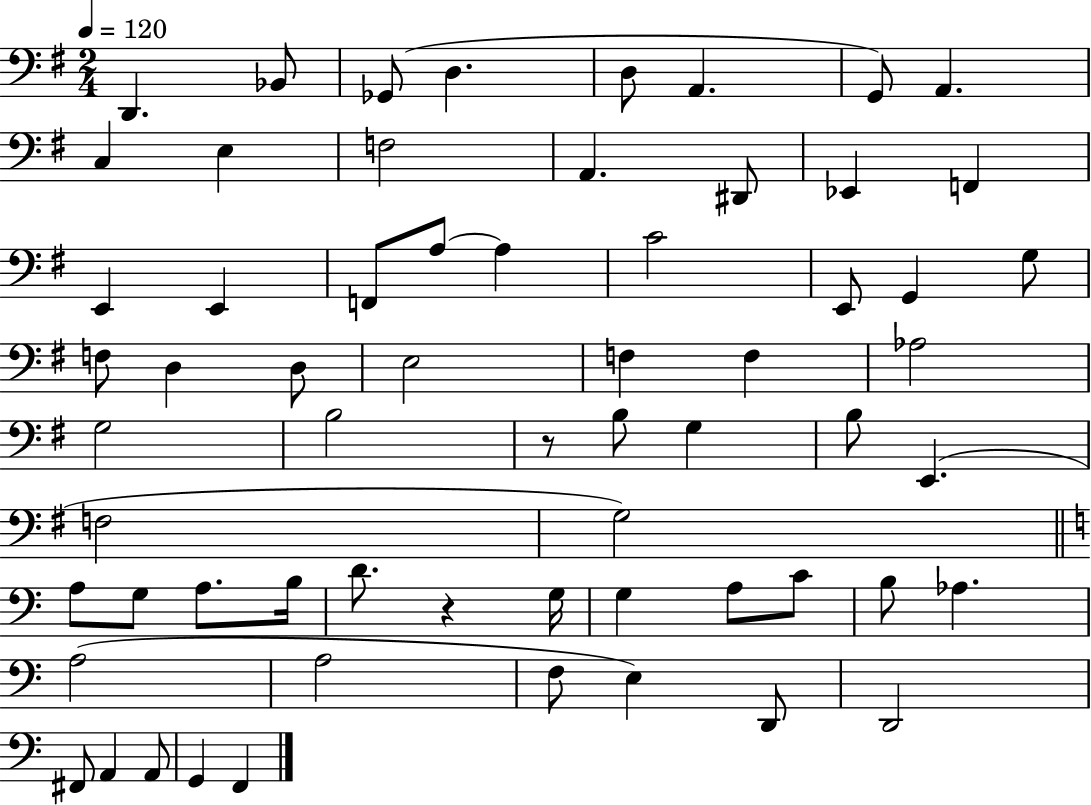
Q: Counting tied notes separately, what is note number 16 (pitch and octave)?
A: E2